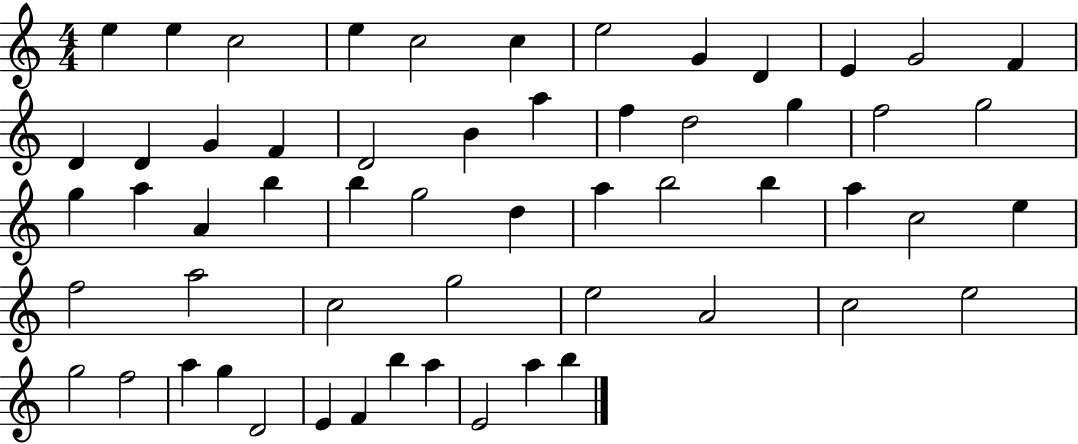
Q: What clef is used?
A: treble